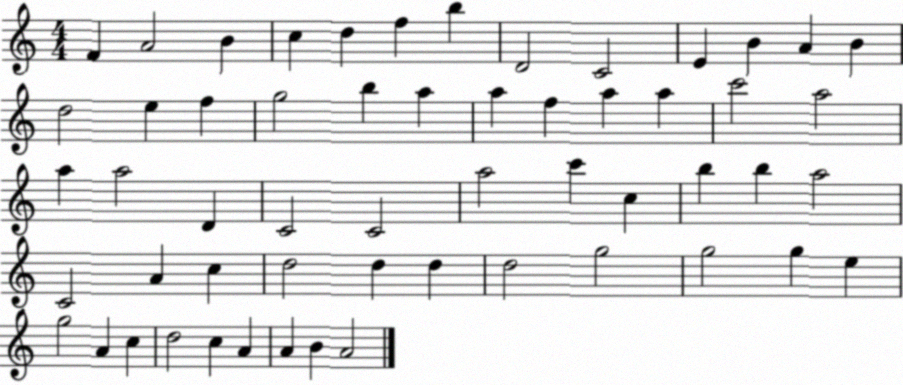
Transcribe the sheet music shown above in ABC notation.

X:1
T:
M:4/4
L:1/8
K:C
F2 A4 B2 | c2 d2 f2 b2 | D4 C4 | E2 B2 A2 B2 |
d4 e2 f2 | g4 b2 a2 | a2 f2 a2 a2 | c'4 a4 |
a2 a4 D2 | C4 C4 | a4 c'2 c2 | b2 b2 a4 |
C4 A2 c2 | d4 d2 d2 | d4 g4 | g4 g2 e2 |
g4 A2 c2 | d4 c2 A2 | A2 B2 A4 |]